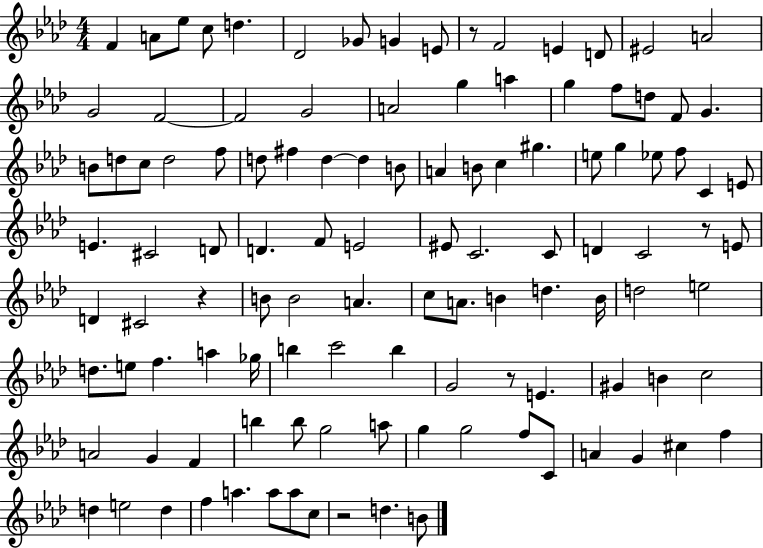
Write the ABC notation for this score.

X:1
T:
M:4/4
L:1/8
K:Ab
F2 =A e c =d3 | D4 _G =G2 =E | z F4 =E2 =D | ^E4 =A4 |
G4 F4- | F4 G4 | =A4 g2 =a2 | g2 f =d F G3 |
=B =d c =d4 f | =d ^f2 =d2- =d2 =B | =A2 =B c2 ^g3 | =e g2 _e f C2 =E |
=E3 ^C4 =D | =D3 F =E4 | ^E C6 C | =D2 C4 z =E |
=D2 ^C4 z2 | =B =B4 =A3 | c =A3/2 =B2 =d3 =B/2 | =d4 =e4 |
=d3/2 =e f3 =a2 _g/2 | =b2 c'4 =b2 | G4 z =E3 | ^G2 =B2 c4 |
=A4 G2 F2 | =b2 =b g4 =a | g2 g4 f C | =A2 G2 ^c2 f2 |
=d2 =e4 =d2 | f2 =a3 =a =a c | z4 =d3 =B |]